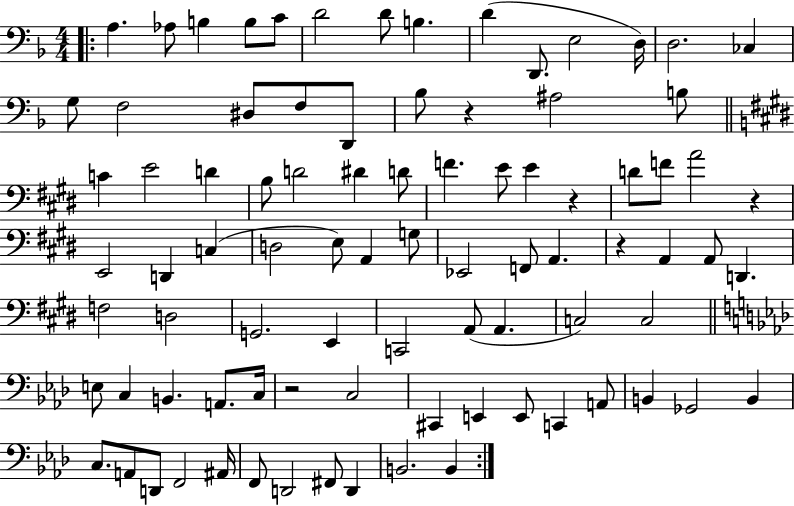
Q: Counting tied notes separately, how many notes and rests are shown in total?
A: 87